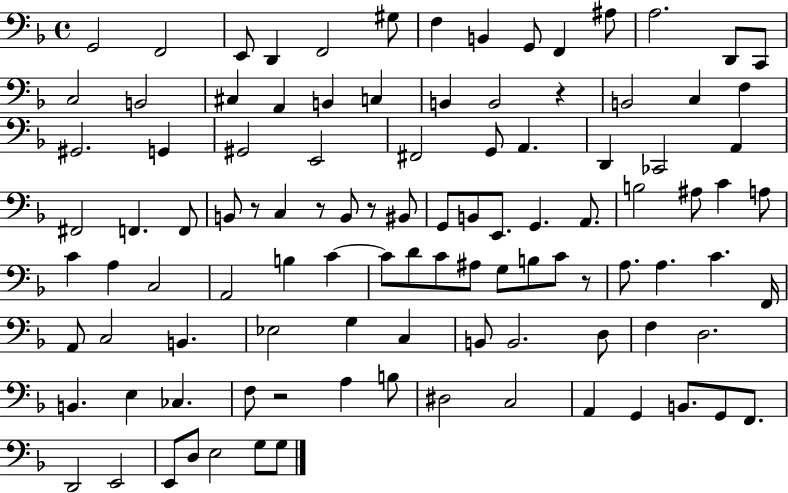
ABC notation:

X:1
T:
M:C
L:1/8
K:F clef=bass
G,,4 F,,4 | E,, D,,2 F,,4 ^G, | F,2 =B,,2 G,, F,,2 ^A, | A,6 D,, C,, |
C,4 =B,,4 | ^C,2 A,,2 =B,,2 =C,2 | =B,,2 =B,,4 z2 | =B,,4 C,2 F,2 |
^G,,6 =G,,2 | ^G,,4 E,,4 | ^F,,4 G,, A,,3 | D,,2 _C,,4 A,,2 |
^F,,4 =F,,3 =F,, | =B,, z C,2 z =B,, z ^B,, | G,, =B,, E,,3/2 G,,3 A,,3/2 | =B,4 ^A, C2 =A, |
C2 A,2 C,4 | A,,4 =B,2 C2- | C D C ^A, G, =B, C z | A,3/2 A,3 C3 F,,/2 |
A,, C,4 =B,,3 | _E,4 G,2 C,2 | =B,, =B,,6 D, | F,2 D,6 |
=B,,3 E,2 _C,3 | F, z4 A,2 =B, | ^D,4 C,4 | A,,2 G,,2 =B,,3/2 G,, F,,3/2 |
D,,4 E,,4 | E,, D, E,4 G, G, |]